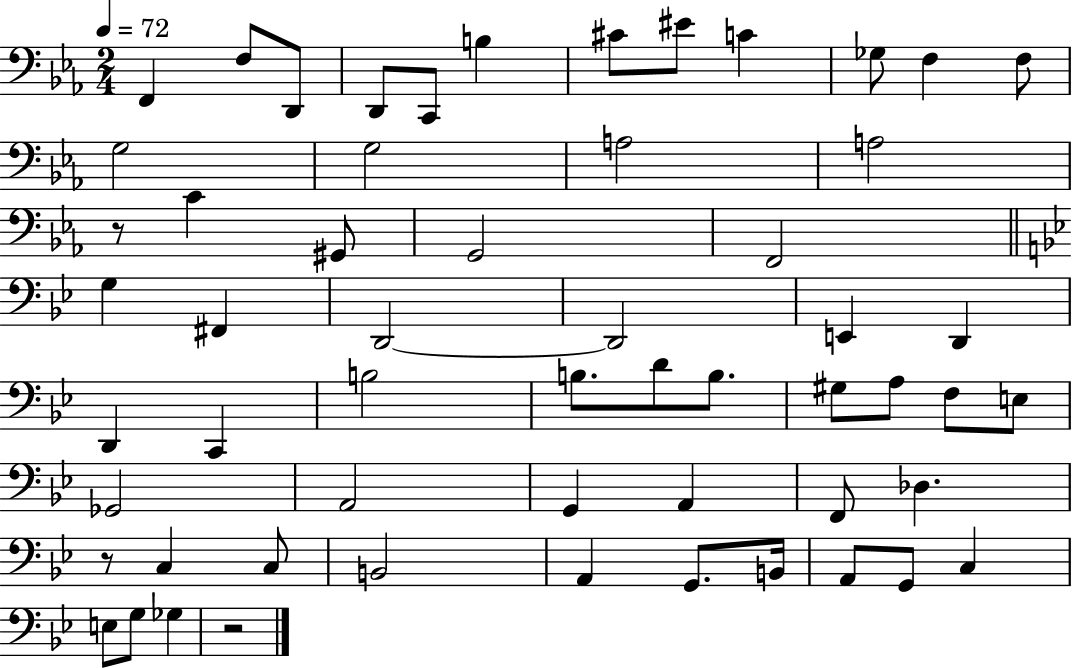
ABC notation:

X:1
T:
M:2/4
L:1/8
Q:1/4=72
K:Eb clef=bass
F,,2 F, D,, | D,, C,, =B,2 | ^C ^E =C2 | _G, F,2 F, |
G,4 | G,4 | =A,4 | =A,4 |
z C2 ^G,, | G,,4 | F,,4 ||
K:Gm clef=bass
G,2 ^F,,2 | D,,4- | D,,4 | =E,,2 D,,2 |
D,,2 C,,2 | =B,4 | =B,3/2 D =B,3/2 | ^G, A, F, =E, |
_G,,4 | A,,4 | G,,2 A,,2 | F,, _D,3 |
z C,2 C, | =B,,4 | A,,2 G,,3/2 =B,,/2 | A,, G,, C,2 |
=E, G, _G,2 | z4 |]